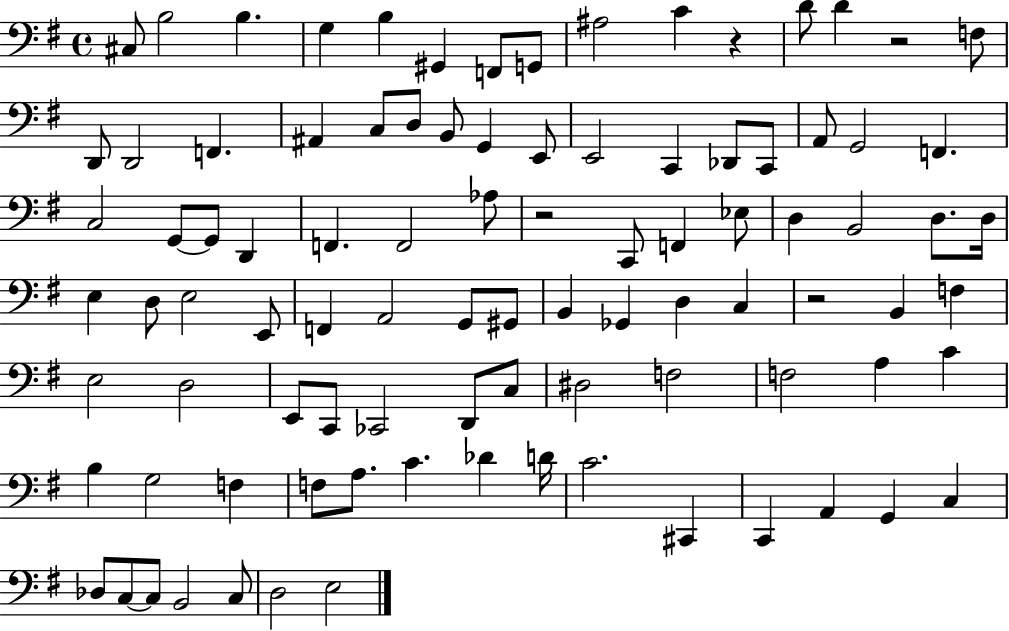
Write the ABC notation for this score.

X:1
T:
M:C
L:1/8
K:G clef=bass
^C, B,4 B,3 | G,2 B,2 ^G,,2 =F,, =G,, | ^A,4 C2 z2 | D D2 z4 =F, |
D,, D,,4 =F,,3 | ^A,,2 C, D, B,, G,,2 E,, | E,,4 C,,2 _D,, C,, | A,, G,,4 =F,,3 |
C,4 G,,- G,, D,,2 | =F,,3 =F,,4 _A, | z4 C,, =F,,2 _E, | D,2 B,,4 D,3/2 D,/2 |
E,2 D, E,4 E,, | =F,,2 A,,4 G,, ^G,, | B,,2 _G,,2 D,2 C,2 | z4 B,,2 =F,2 |
E,4 D,4 | E,, C,, _C,,4 D,, =C, | ^D,4 =F,4 | =F,4 A,2 C2 |
B,2 G,4 =F,2 | =F, A,3/2 C3 _D2 =D/2 | C6 ^C,,2 | C,,2 A,,2 G,,2 C,2 |
_D, C,- C, B,,4 C, | D,4 E,4 |]